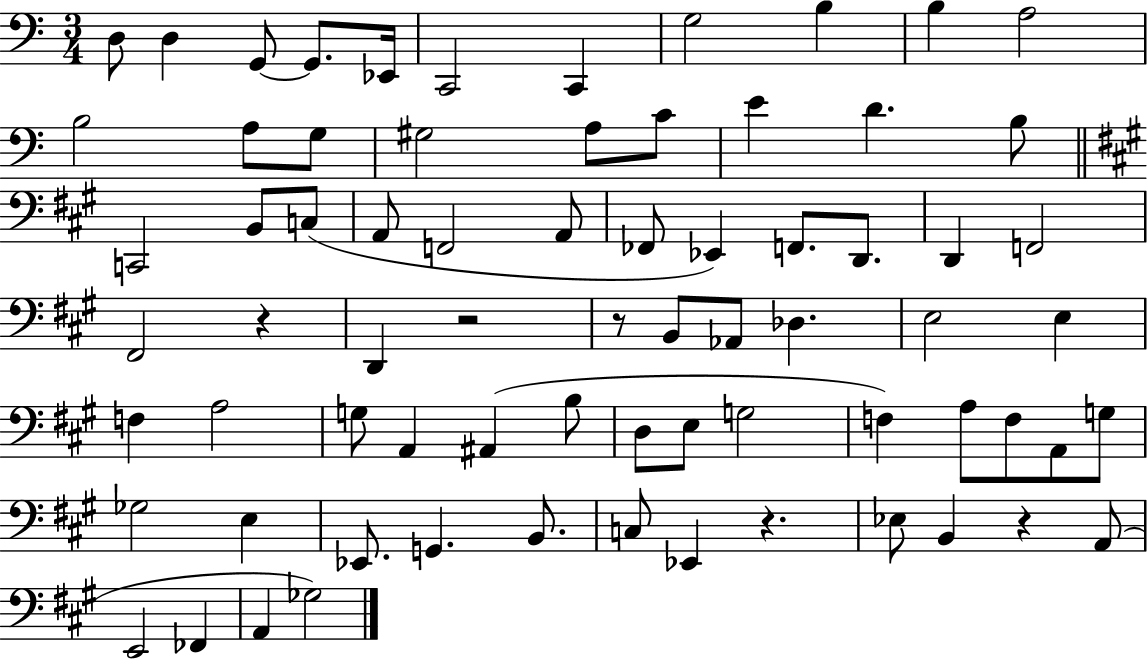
D3/e D3/q G2/e G2/e. Eb2/s C2/h C2/q G3/h B3/q B3/q A3/h B3/h A3/e G3/e G#3/h A3/e C4/e E4/q D4/q. B3/e C2/h B2/e C3/e A2/e F2/h A2/e Fb2/e Eb2/q F2/e. D2/e. D2/q F2/h F#2/h R/q D2/q R/h R/e B2/e Ab2/e Db3/q. E3/h E3/q F3/q A3/h G3/e A2/q A#2/q B3/e D3/e E3/e G3/h F3/q A3/e F3/e A2/e G3/e Gb3/h E3/q Eb2/e. G2/q. B2/e. C3/e Eb2/q R/q. Eb3/e B2/q R/q A2/e E2/h Fb2/q A2/q Gb3/h